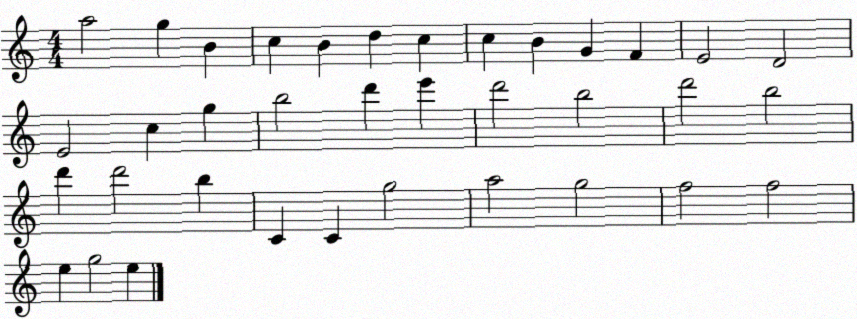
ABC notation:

X:1
T:
M:4/4
L:1/8
K:C
a4 g2 B2 | c2 B2 d2 c2 | c2 B2 G2 F2 | E4 D4 |
E4 c2 g2 | b4 d'2 e'2 | d'4 b4 | d'4 b4 |
d'2 d'4 b2 | C2 C2 g4 | a4 g4 | f4 f4 |
e2 g4 e2 |]